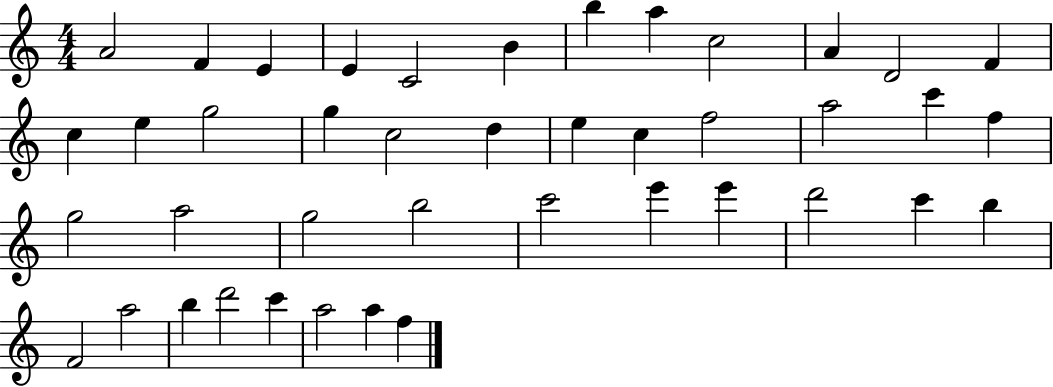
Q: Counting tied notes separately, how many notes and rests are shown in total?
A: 42